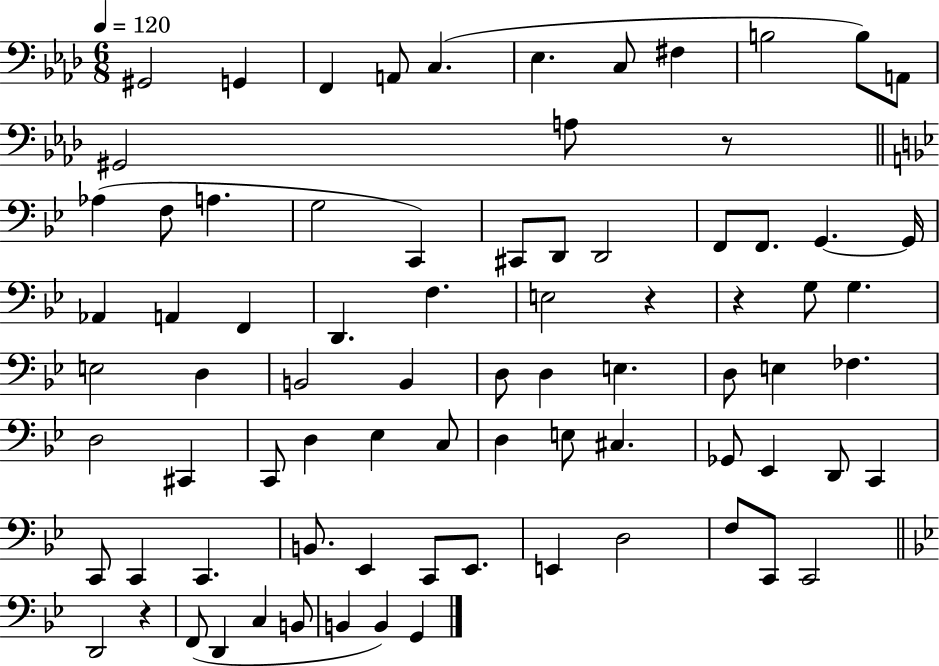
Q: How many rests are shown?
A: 4